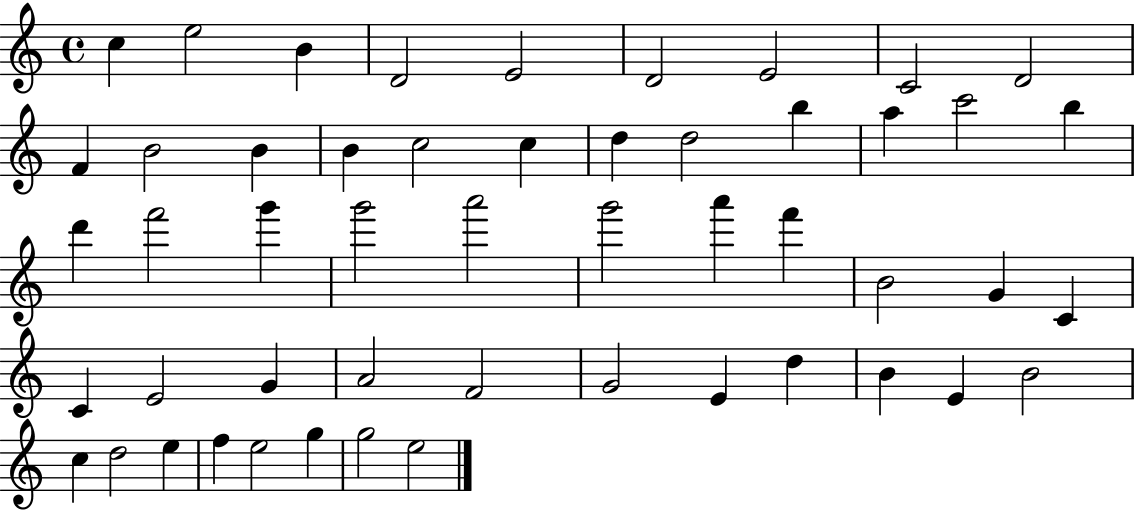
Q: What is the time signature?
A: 4/4